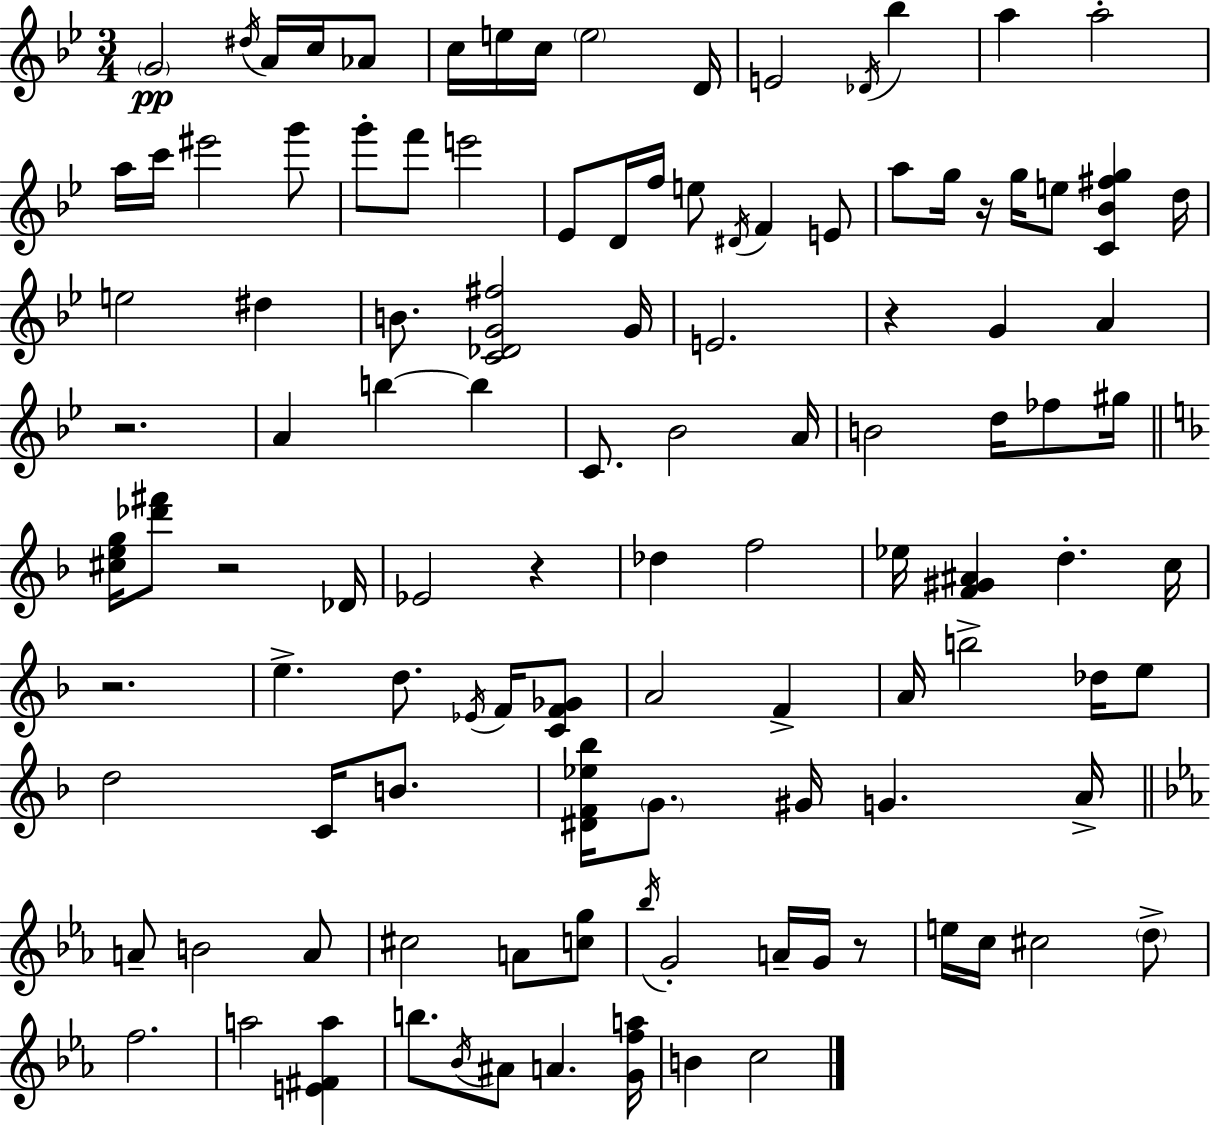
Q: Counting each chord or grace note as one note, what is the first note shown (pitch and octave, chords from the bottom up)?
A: G4